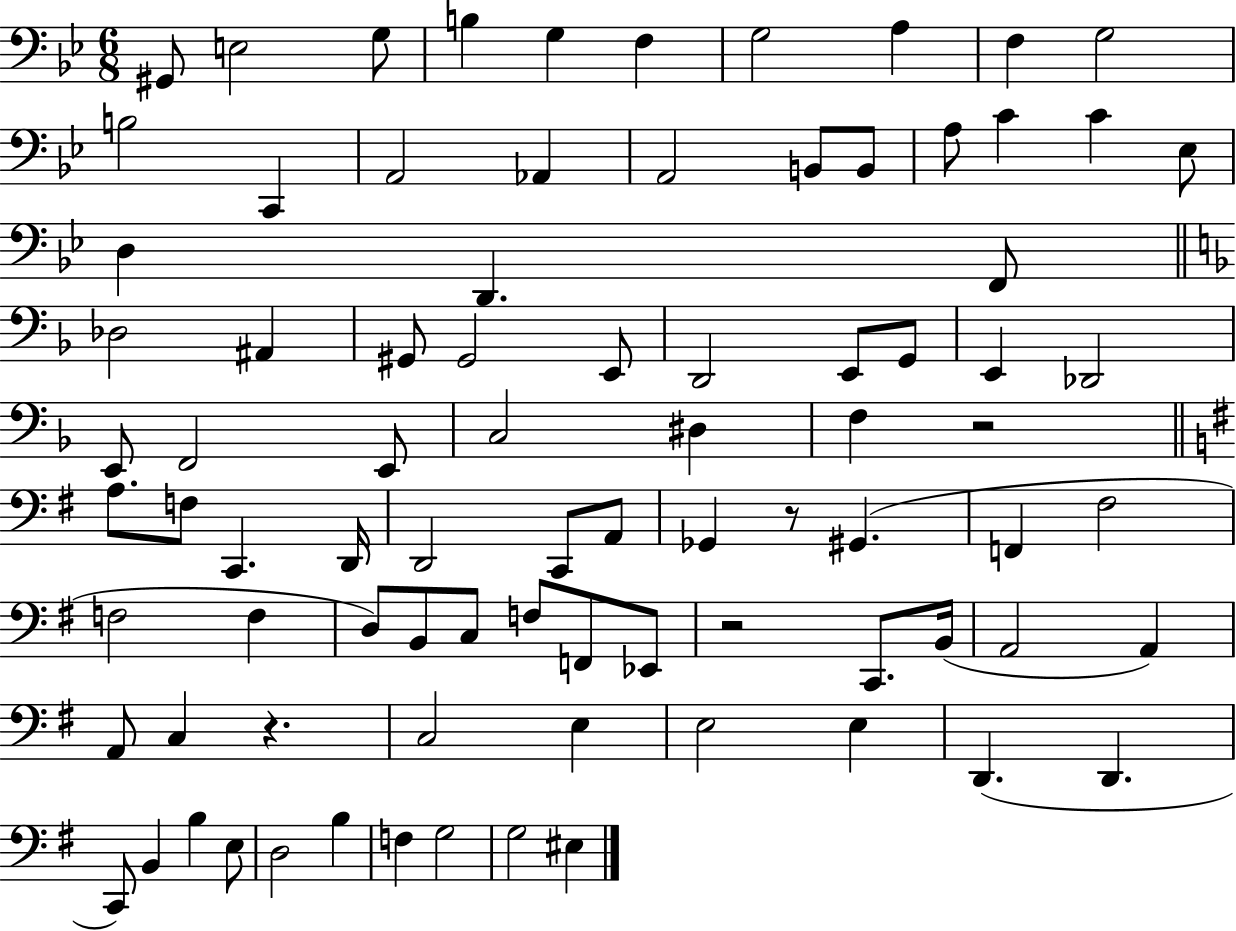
X:1
T:
M:6/8
L:1/8
K:Bb clef=bass
^G,, =E,4 =G, | =B,2 G,2 F,2 | G,4 A,2 | F,2 G,4 |
=B,4 C,,2 | A,,4 _A,,2 | A,,4 =B,, =B,, | A, C2 C2 E, |
D,2 D,,3 F,, ||
K:F clef=bass
_D,4 ^A,,2 | ^G,, ^G,,4 E,, | D,,4 E,, G,, | E,,2 _D,,4 |
E,, F,,4 E,, | C,4 ^D,2 | F,2 z4 ||
K:G clef=bass
A,3/2 =F, C,,3 D,,/2 | D,,4 C,, A,, | _G,,2 z (^G,,3 | =F,,2 ^F,4 |
=F,4 =F,2 | D,) B,, C, =F, =F,, _E,, | z4 C,,3/2 (B,,/2 | A,,4 A,,2) |
A,, C,2 z3 | C,4 E,2 | E,4 E,2 | (D,,3 D,,3 |
C,,) B,,2 B,2 E, | D,4 B,2 | =F,2 G,4 | G,4 ^E,2 |]